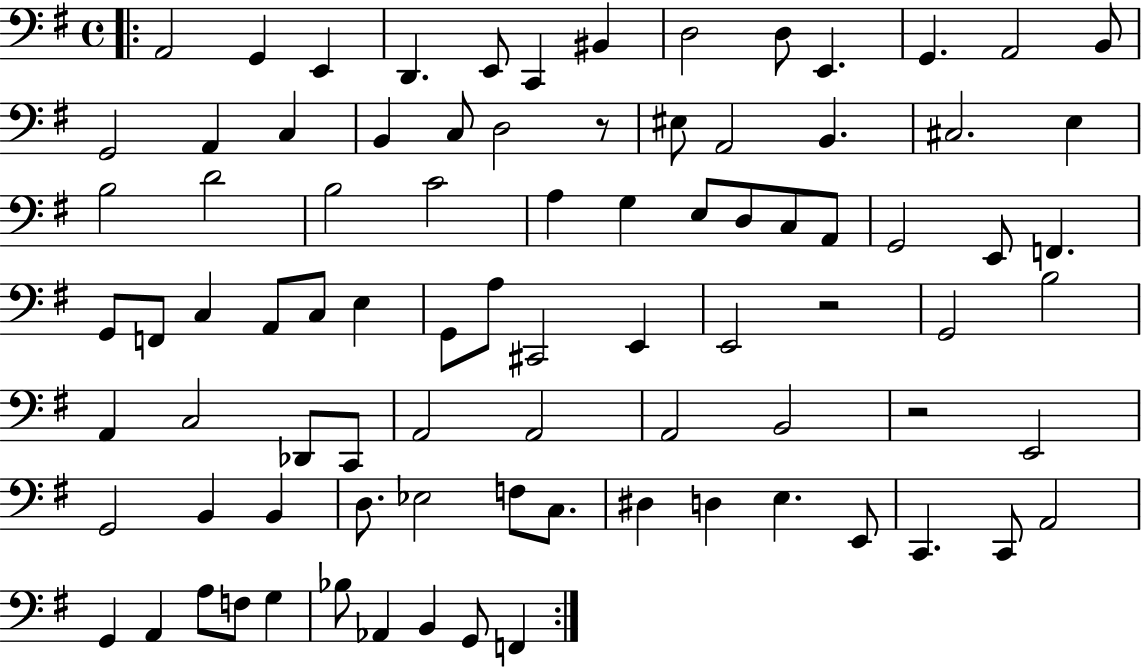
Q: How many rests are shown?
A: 3